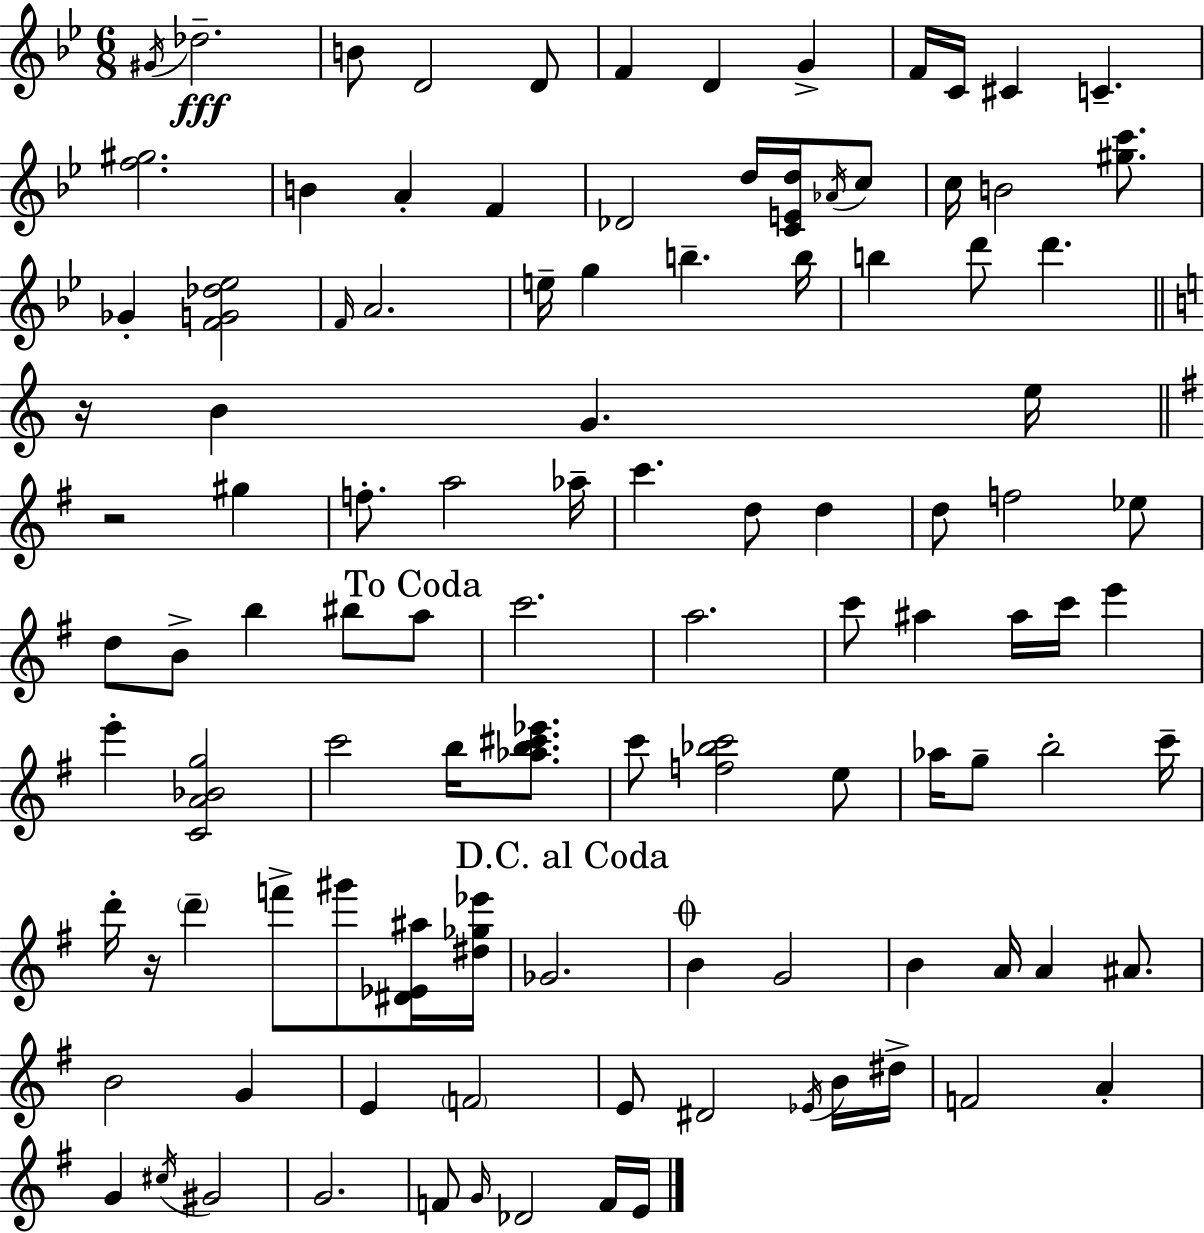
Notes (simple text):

{G#4/s} Db5/h. B4/e D4/h D4/e F4/q D4/q G4/q F4/s C4/s C#4/q C4/q. [F5,G#5]/h. B4/q A4/q F4/q Db4/h D5/s [C4,E4,D5]/s {Ab4/s} C5/e C5/s B4/h [G#5,C6]/e. Gb4/q [F4,G4,Db5,Eb5]/h {F4/s} A4/h. E5/s G5/q B5/q. B5/s B5/q D6/e D6/q. R/s B4/q G4/q. E5/s R/h G#5/q F5/e. A5/h Ab5/s C6/q. D5/e D5/q D5/e F5/h Eb5/e D5/e B4/e B5/q B#5/e A5/e C6/h. A5/h. C6/e A#5/q A#5/s C6/s E6/q E6/q [C4,A4,Bb4,G5]/h C6/h B5/s [Ab5,B5,C#6,Eb6]/e. C6/e [F5,Bb5,C6]/h E5/e Ab5/s G5/e B5/h C6/s D6/s R/s D6/q F6/e G#6/e [D#4,Eb4,A#5]/s [D#5,Gb5,Eb6]/s Gb4/h. B4/q G4/h B4/q A4/s A4/q A#4/e. B4/h G4/q E4/q F4/h E4/e D#4/h {Eb4/s} B4/s D#5/s F4/h A4/q G4/q {C#5/s} G#4/h G4/h. F4/e {G4/s} Db4/h F4/s E4/s